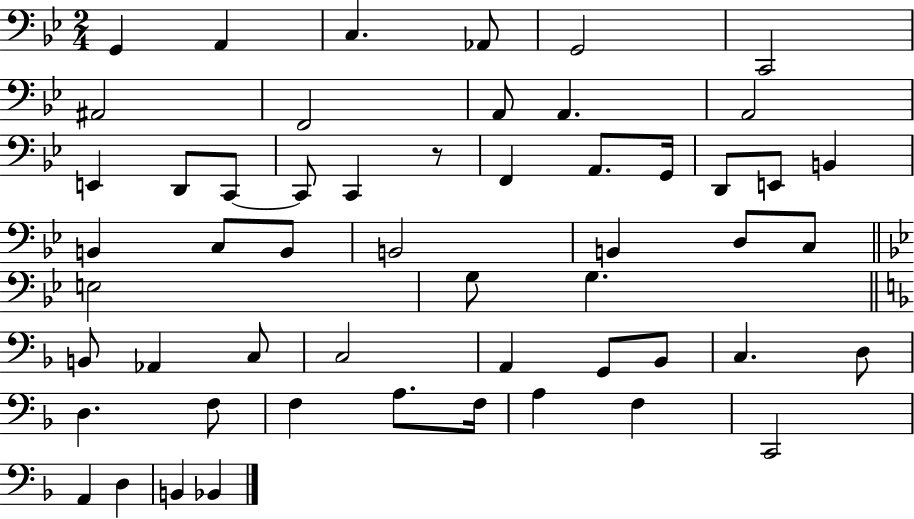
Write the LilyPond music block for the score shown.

{
  \clef bass
  \numericTimeSignature
  \time 2/4
  \key bes \major
  g,4 a,4 | c4. aes,8 | g,2 | c,2 | \break ais,2 | f,2 | a,8 a,4. | a,2 | \break e,4 d,8 c,8~ | c,8 c,4 r8 | f,4 a,8. g,16 | d,8 e,8 b,4 | \break b,4 c8 b,8 | b,2 | b,4 d8 c8 | \bar "||" \break \key bes \major e2 | g8 g4. | \bar "||" \break \key d \minor b,8 aes,4 c8 | c2 | a,4 g,8 bes,8 | c4. d8 | \break d4. f8 | f4 a8. f16 | a4 f4 | c,2 | \break a,4 d4 | b,4 bes,4 | \bar "|."
}